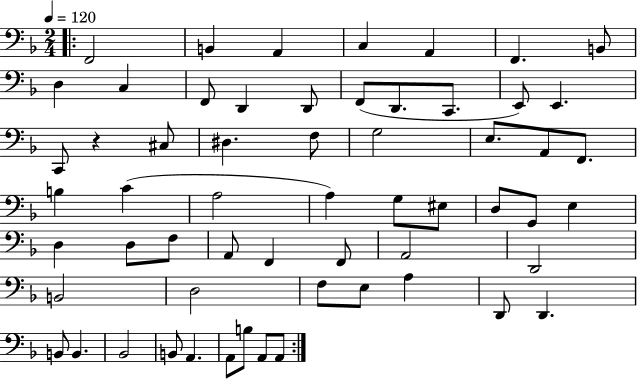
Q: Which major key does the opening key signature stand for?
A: F major